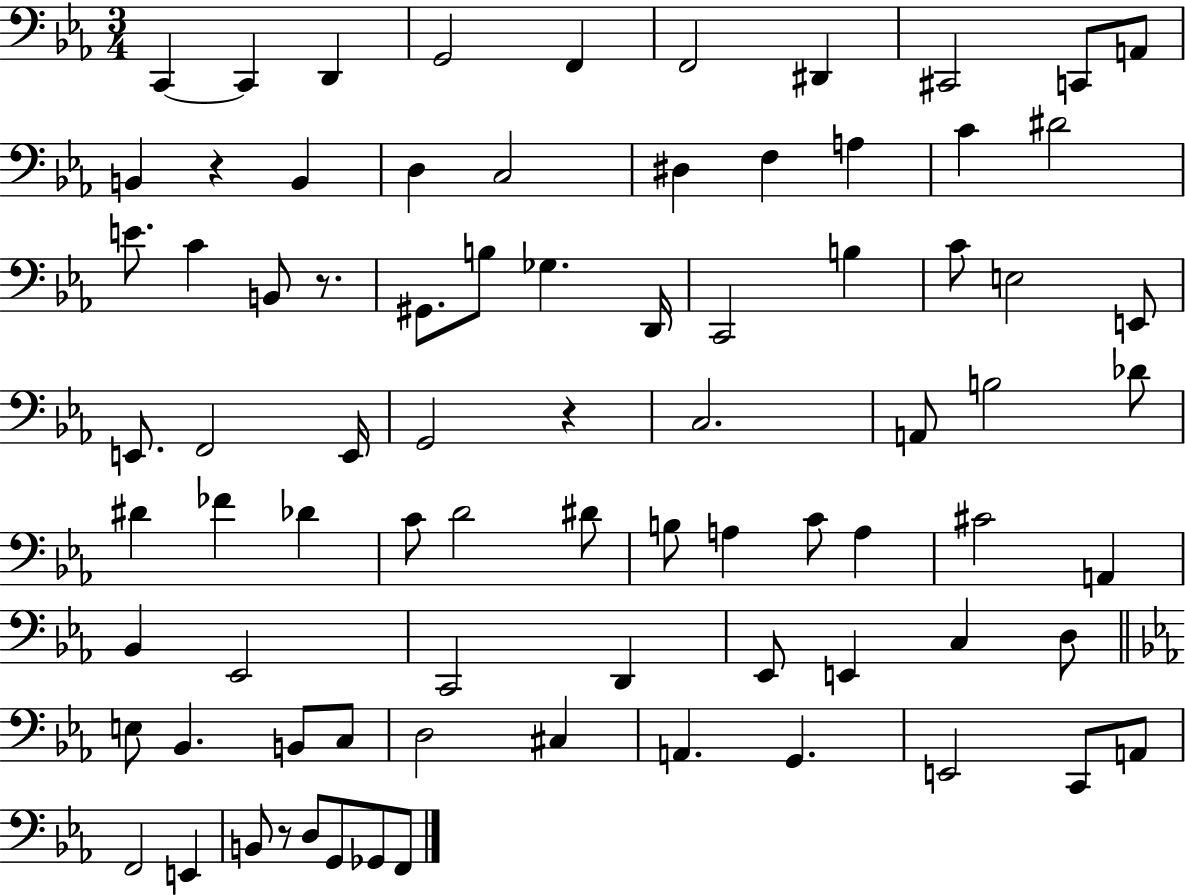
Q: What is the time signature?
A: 3/4